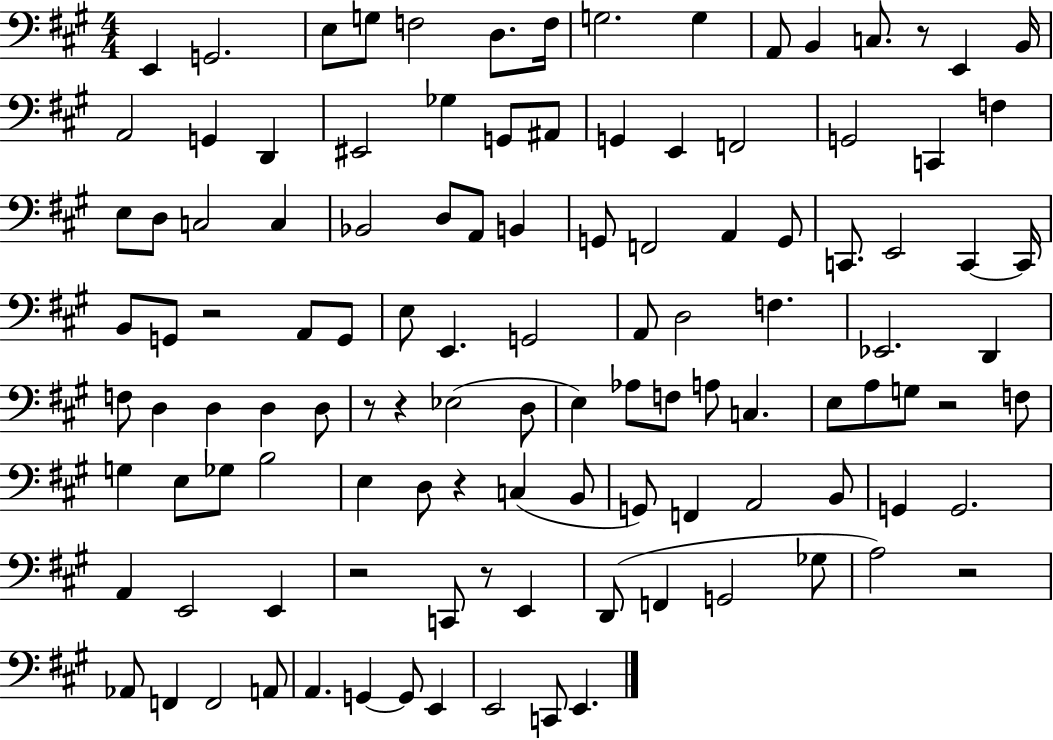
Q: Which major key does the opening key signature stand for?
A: A major